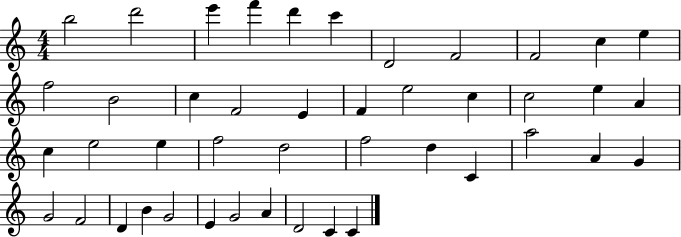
{
  \clef treble
  \numericTimeSignature
  \time 4/4
  \key c \major
  b''2 d'''2 | e'''4 f'''4 d'''4 c'''4 | d'2 f'2 | f'2 c''4 e''4 | \break f''2 b'2 | c''4 f'2 e'4 | f'4 e''2 c''4 | c''2 e''4 a'4 | \break c''4 e''2 e''4 | f''2 d''2 | f''2 d''4 c'4 | a''2 a'4 g'4 | \break g'2 f'2 | d'4 b'4 g'2 | e'4 g'2 a'4 | d'2 c'4 c'4 | \break \bar "|."
}